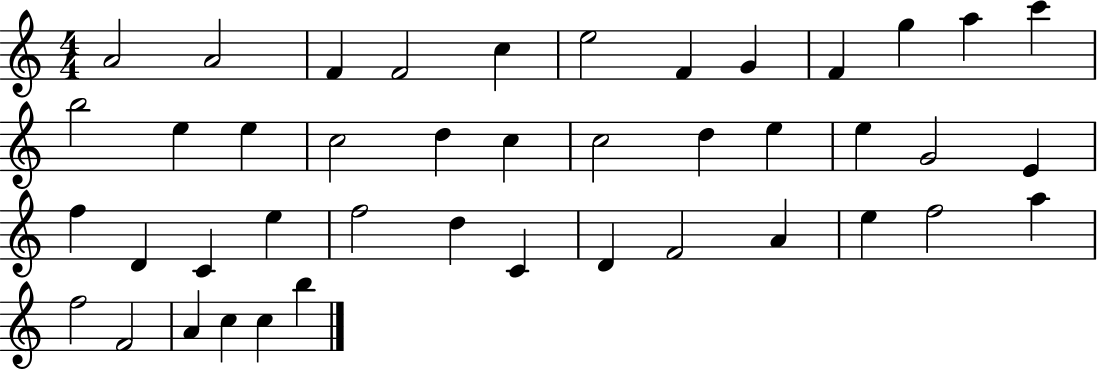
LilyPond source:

{
  \clef treble
  \numericTimeSignature
  \time 4/4
  \key c \major
  a'2 a'2 | f'4 f'2 c''4 | e''2 f'4 g'4 | f'4 g''4 a''4 c'''4 | \break b''2 e''4 e''4 | c''2 d''4 c''4 | c''2 d''4 e''4 | e''4 g'2 e'4 | \break f''4 d'4 c'4 e''4 | f''2 d''4 c'4 | d'4 f'2 a'4 | e''4 f''2 a''4 | \break f''2 f'2 | a'4 c''4 c''4 b''4 | \bar "|."
}